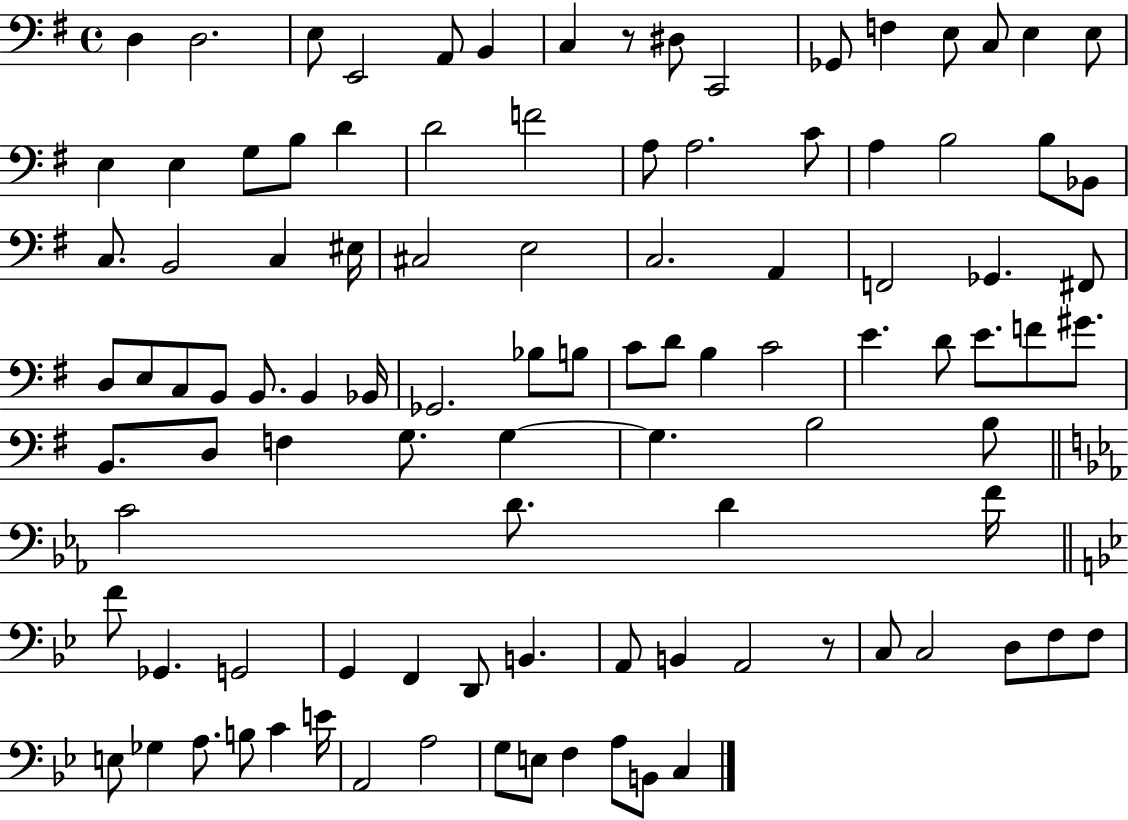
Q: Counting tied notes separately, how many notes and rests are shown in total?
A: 102